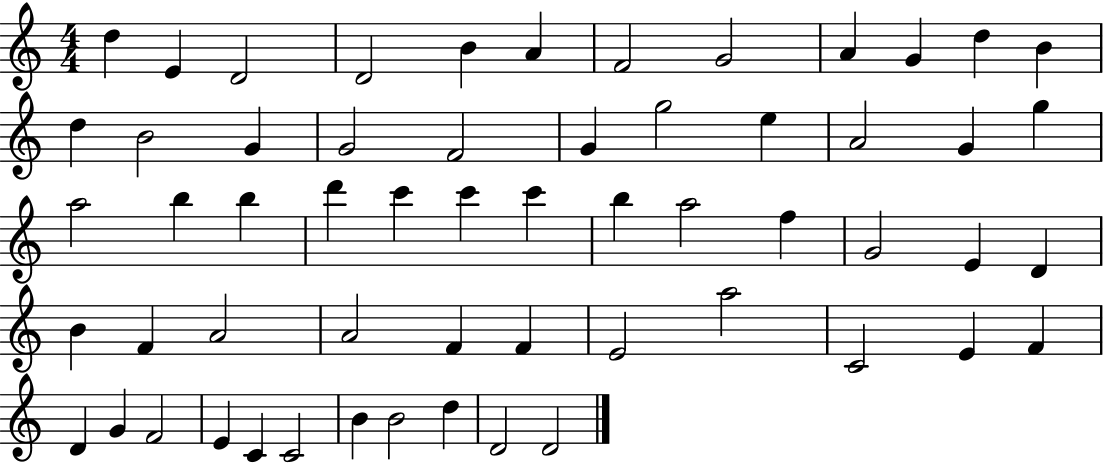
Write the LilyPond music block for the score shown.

{
  \clef treble
  \numericTimeSignature
  \time 4/4
  \key c \major
  d''4 e'4 d'2 | d'2 b'4 a'4 | f'2 g'2 | a'4 g'4 d''4 b'4 | \break d''4 b'2 g'4 | g'2 f'2 | g'4 g''2 e''4 | a'2 g'4 g''4 | \break a''2 b''4 b''4 | d'''4 c'''4 c'''4 c'''4 | b''4 a''2 f''4 | g'2 e'4 d'4 | \break b'4 f'4 a'2 | a'2 f'4 f'4 | e'2 a''2 | c'2 e'4 f'4 | \break d'4 g'4 f'2 | e'4 c'4 c'2 | b'4 b'2 d''4 | d'2 d'2 | \break \bar "|."
}